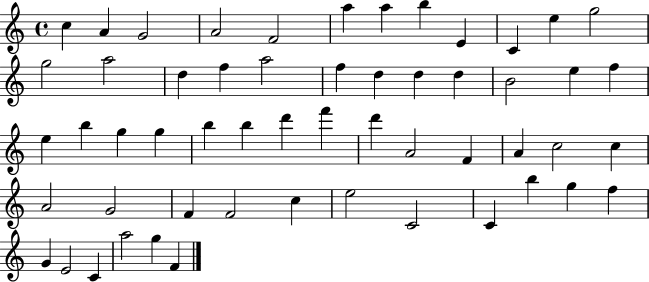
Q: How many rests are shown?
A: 0